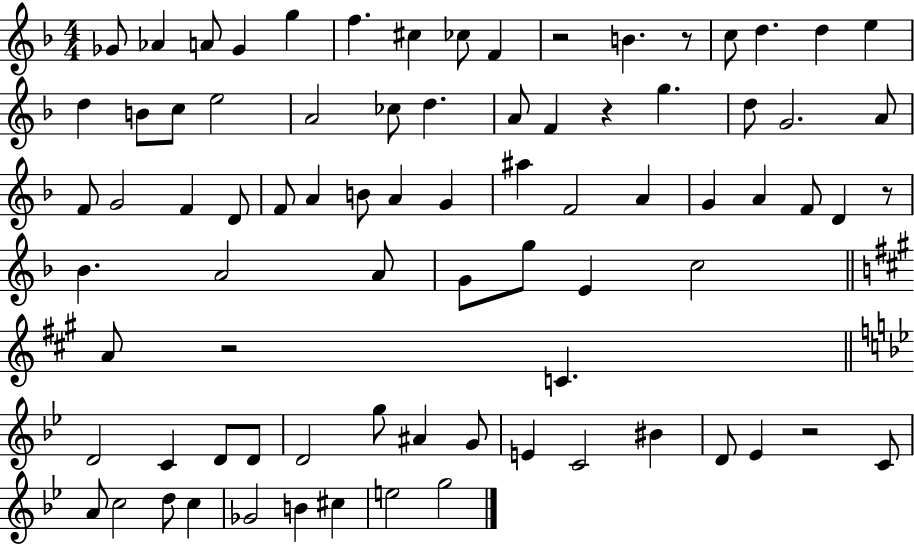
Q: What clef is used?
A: treble